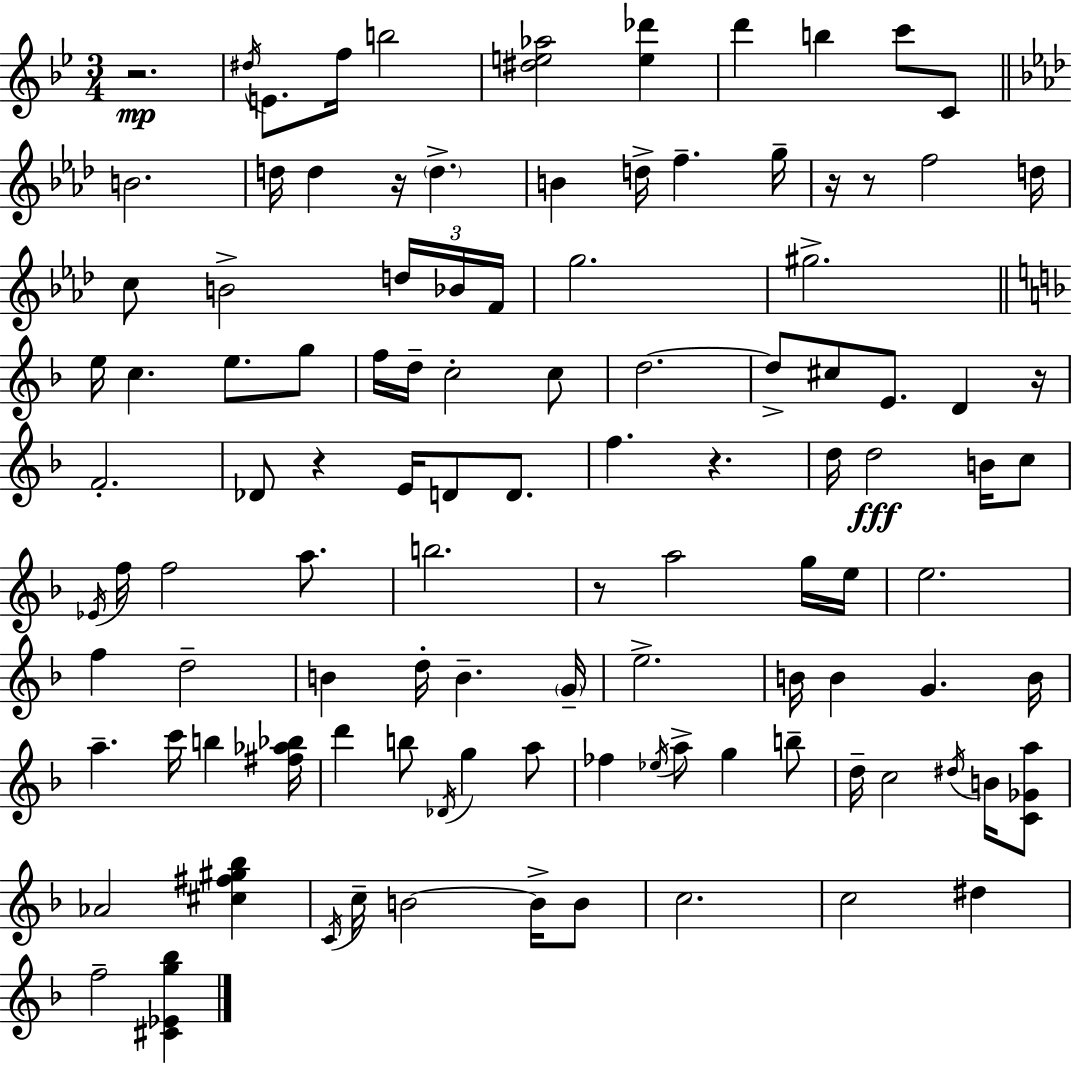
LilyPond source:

{
  \clef treble
  \numericTimeSignature
  \time 3/4
  \key g \minor
  r2.\mp | \acciaccatura { dis''16 } e'8. f''16 b''2 | <dis'' e'' aes''>2 <e'' des'''>4 | d'''4 b''4 c'''8 c'8 | \break \bar "||" \break \key aes \major b'2. | d''16 d''4 r16 \parenthesize d''4.-> | b'4 d''16-> f''4.-- g''16-- | r16 r8 f''2 d''16 | \break c''8 b'2-> \tuplet 3/2 { d''16 bes'16 f'16 } | g''2. | gis''2.-> | \bar "||" \break \key f \major e''16 c''4. e''8. g''8 | f''16 d''16-- c''2-. c''8 | d''2.~ | d''8-> cis''8 e'8. d'4 r16 | \break f'2.-. | des'8 r4 e'16 d'8 d'8. | f''4. r4. | d''16 d''2\fff b'16 c''8 | \break \acciaccatura { ees'16 } f''16 f''2 a''8. | b''2. | r8 a''2 g''16 e''16 | e''2. | \break f''4 d''2-- | b'4 d''16-. b'4.-- \parenthesize g'16-- | e''2.-> | b'16 b'4 g'4. b'16 | \break a''4.-- c'''16 b''4 <fis'' aes'' bes''>16 | d'''4 b''8 \acciaccatura { des'16 } g''4 a''8 | fes''4 \acciaccatura { ees''16 } a''8-> g''4 b''8-- | d''16-- c''2 \acciaccatura { dis''16 } b'16 <c' ges' a''>8 | \break aes'2 <cis'' fis'' gis'' bes''>4 | \acciaccatura { c'16 } c''16-- b'2~ b'16-> b'8 | c''2. | c''2 dis''4 | \break f''2-- <cis' ees' g'' bes''>4 | \bar "|."
}